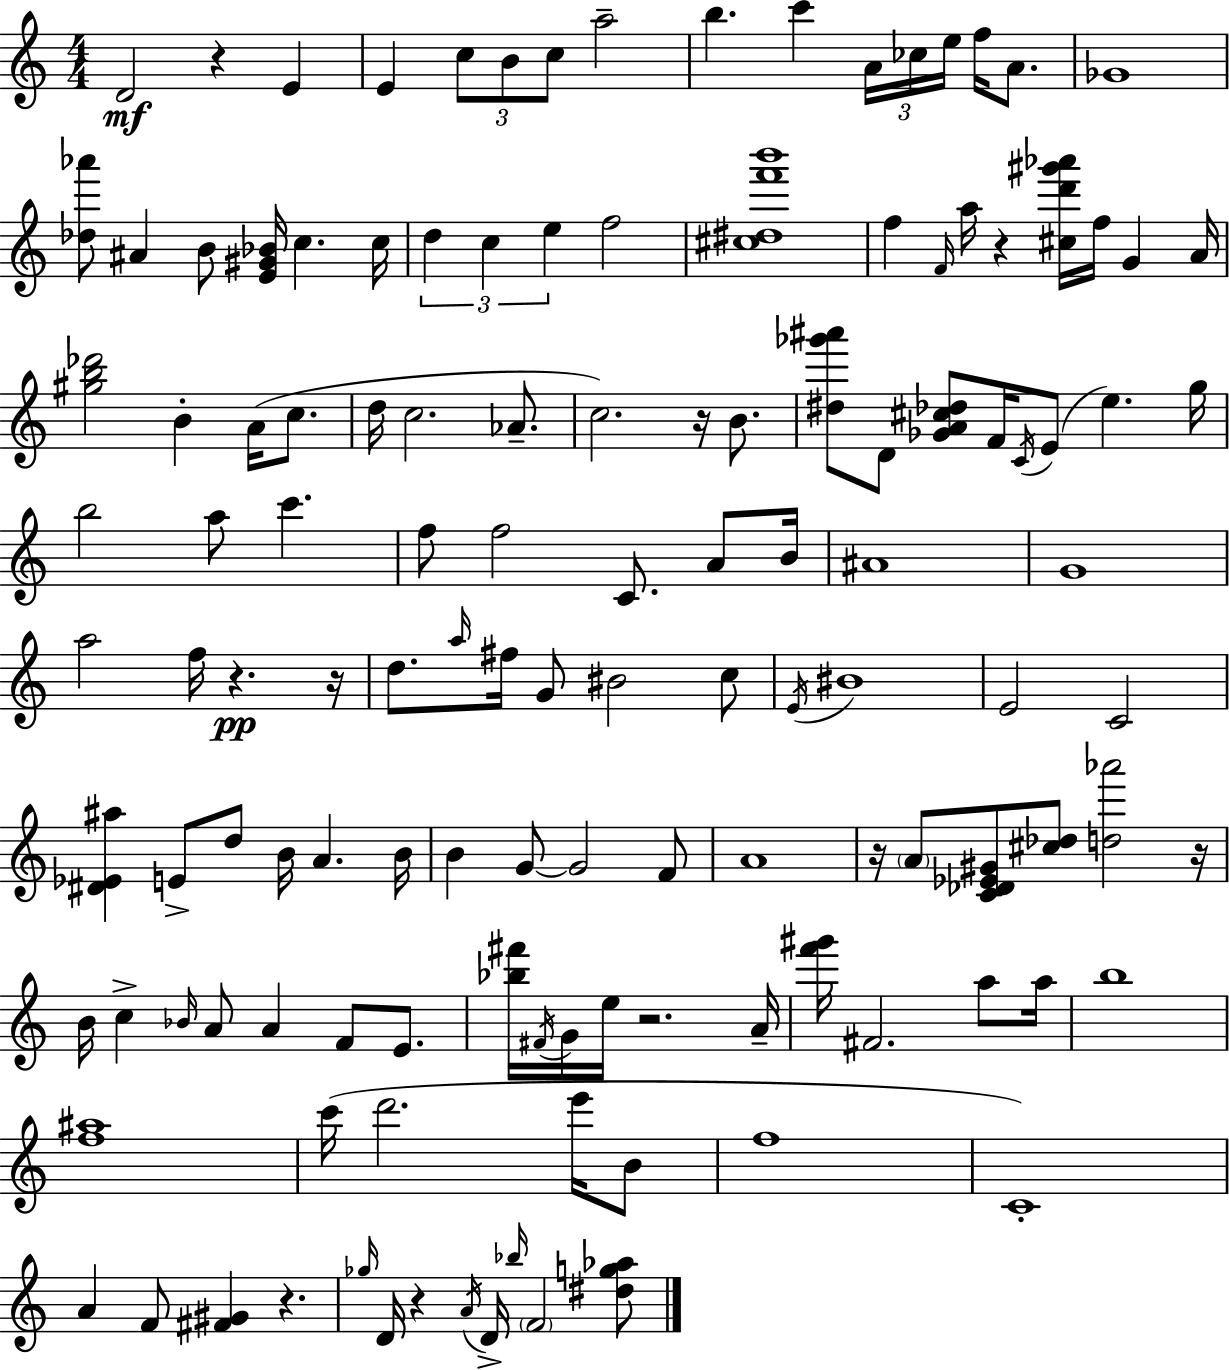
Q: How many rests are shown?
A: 10